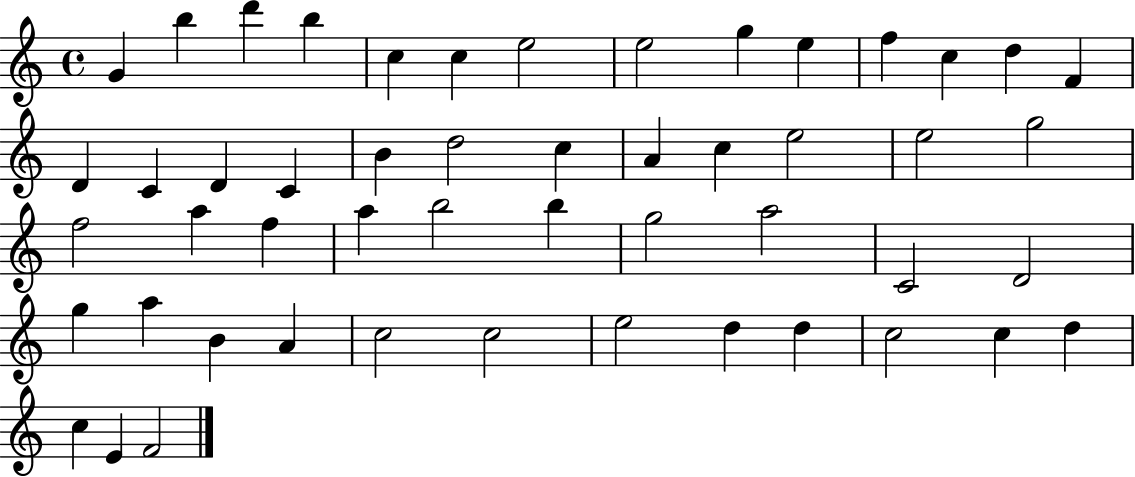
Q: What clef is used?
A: treble